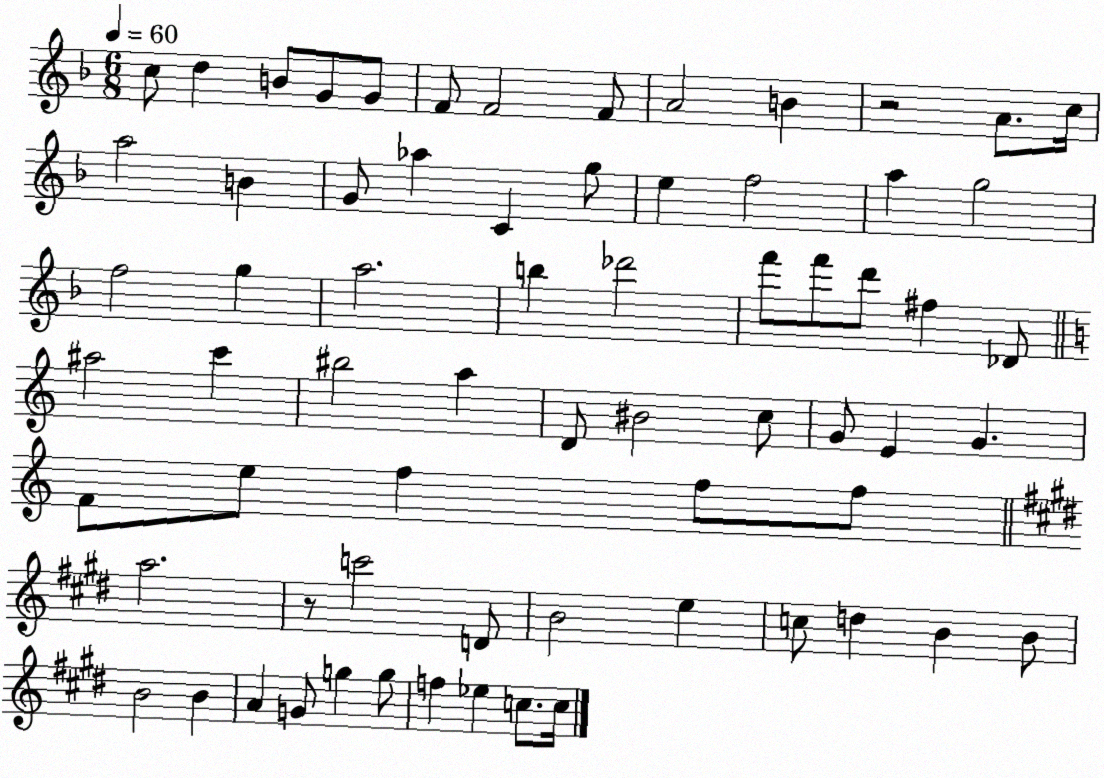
X:1
T:
M:6/8
L:1/8
Q:1/4=60
K:F
c d2 =B G G | F F4 F | A4 =B2 | z4 A3/2 c/2 |
a4 =B2 | G _a2 C2 g | e2 f4 | a2 g4 |
f4 g2 | a6 | =b2 _d'4 | f' f' d' ^f2 _D ||
K:C
^a4 c'2 | ^b4 a2 | D ^B4 c | G E2 G3 |
F e f2 f f ||
K:E
a6 | z =c'4 =D | B4 e2 | =c =d2 B2 B |
B4 B2 | A2 =G =g2 =g | =f2 _e2 =c3/2 =c/2 |]